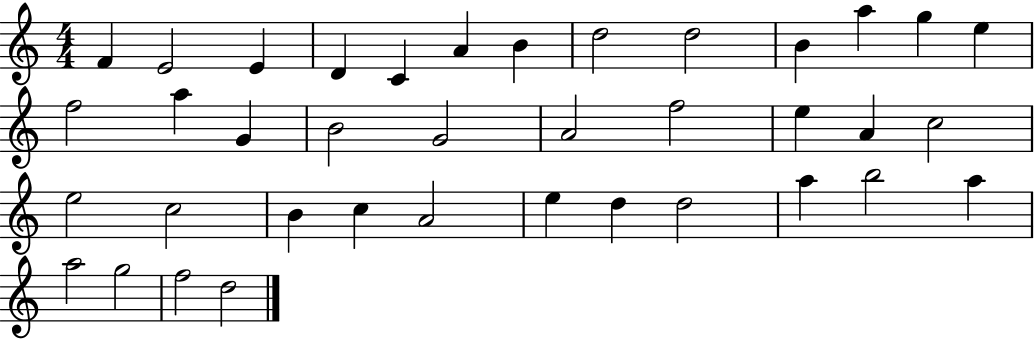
{
  \clef treble
  \numericTimeSignature
  \time 4/4
  \key c \major
  f'4 e'2 e'4 | d'4 c'4 a'4 b'4 | d''2 d''2 | b'4 a''4 g''4 e''4 | \break f''2 a''4 g'4 | b'2 g'2 | a'2 f''2 | e''4 a'4 c''2 | \break e''2 c''2 | b'4 c''4 a'2 | e''4 d''4 d''2 | a''4 b''2 a''4 | \break a''2 g''2 | f''2 d''2 | \bar "|."
}